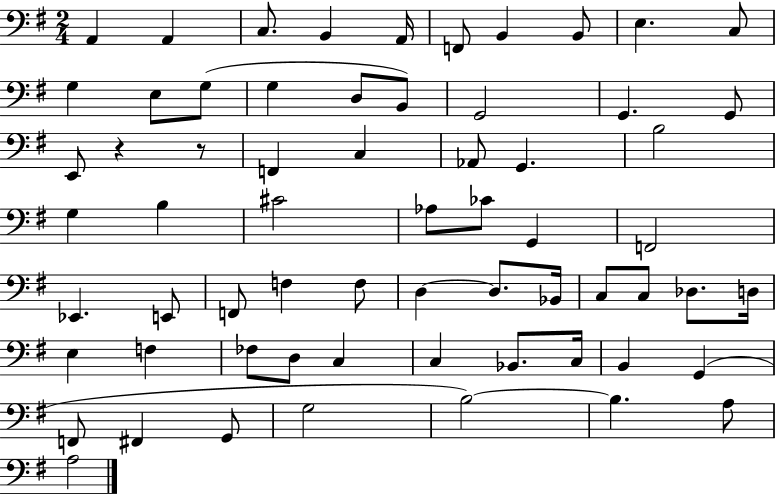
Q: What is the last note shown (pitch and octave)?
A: A3